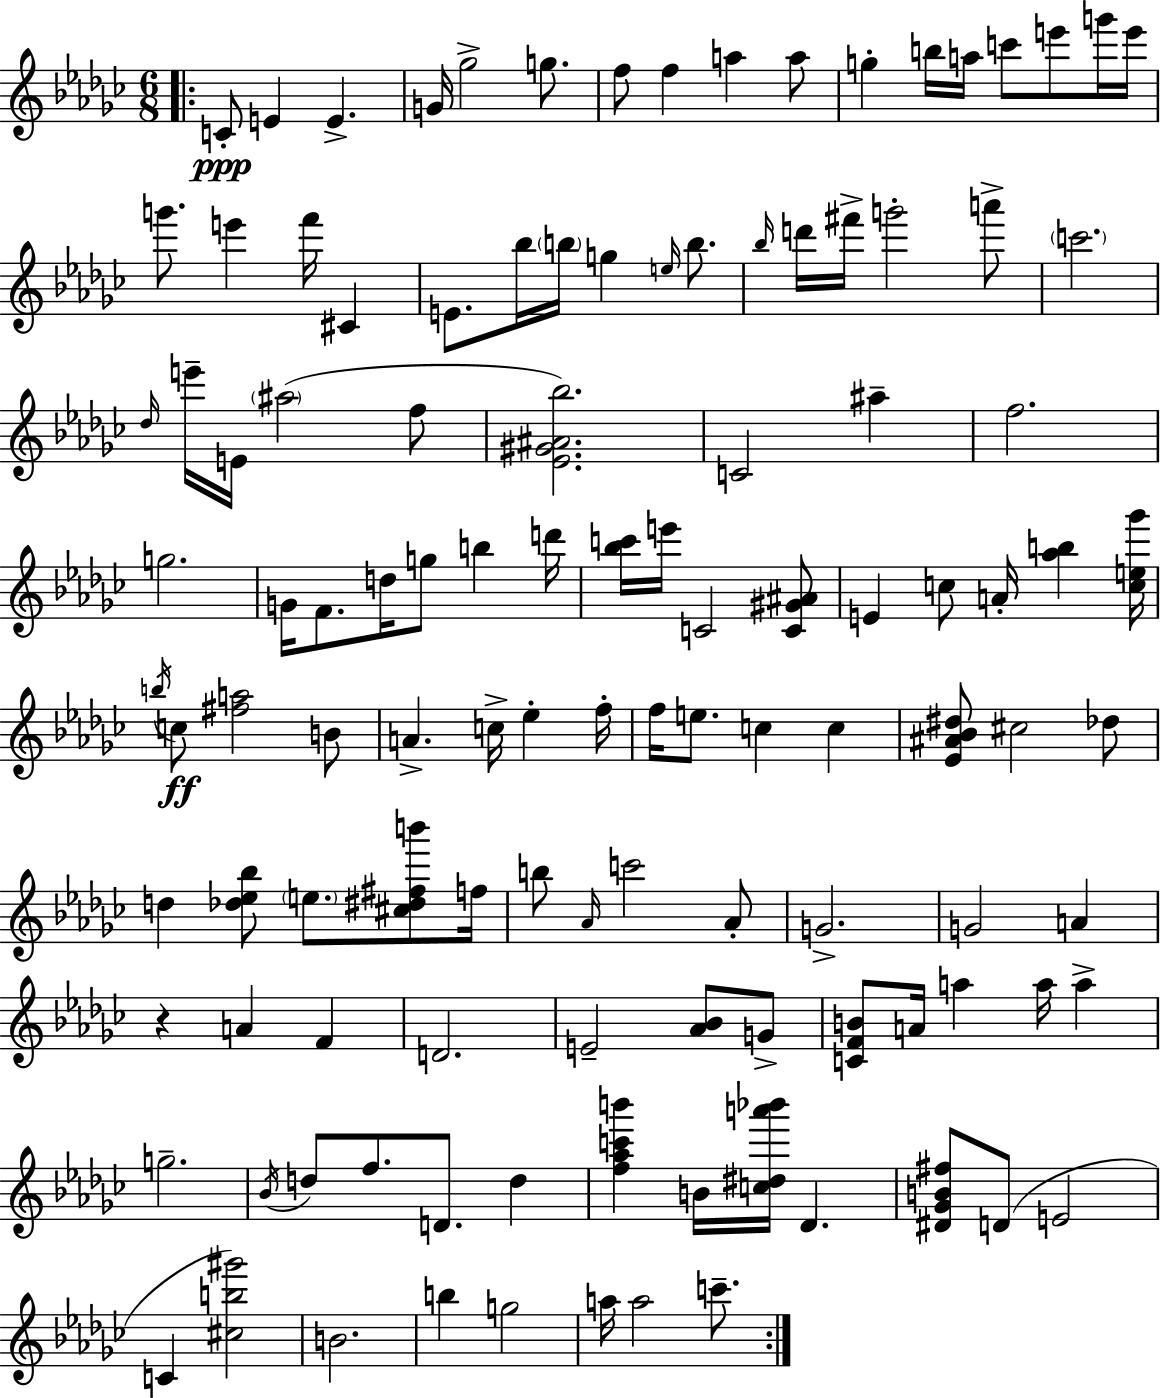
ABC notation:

X:1
T:
M:6/8
L:1/8
K:Ebm
|: !ppp!.=C =E2 !accent!=E3 | =G/2 !accent!_g4 =g3/2 | f f2 =a2 =a | .=g2 =b/2 =a/2 =c' =e' =g'/2 =e'/2 |
=g'3/2 =e'2 f'/2 ^C2 | =E3/2 b/2 =b/2 =g2 {=e/2} =b3/2 | {b/2} =d'/2 !accent!^f'/2 .=g'4 !accent!=a' | =c'6 |
{d/2} !tenuto!=e'/2 =E/2 (^a4 f | [E^G^Ab]6) | =C4 !tenuto!^a2 | f6 |
=g6 | =G/2 F3/2 =d/2 =g =b2 =d'/2 | [b=c']/2 =e'/2 =C4 [=C^G^A] | =E2 =c .=A/2 [_a=b]2 [=c=eg']/2 |
{/=b/2} !ff!=c [^f=a]4 =B | !accent!=A3 !accent!=c/2 .e2 .f/2 | f/2 =e3/2 =c2 =c2 | [E^AB^d] ^c4 _d |
=d2 [_deb] =e3/2 [^c^d^f=b'] =f/2 | =b {A/2} =c'4 .A | !accent!=G6 | =G4 =A2 |
z2 =A2 F2 | =D6 | !tenuto!=E4 [AB] !accent!=G | [=CF=B] =A/2 =a2 =a/2 !accent!=a2 |
!tenuto!=g6 | {/B/2} =d f3/2 =D3/2 =d2 | [fa=c'=b']2 =B/2 [=c^d=a'_b']/2 _D3 | [^DG=B^f] (=D =E4 |
=C2 [^c=b^g']4) | =B6 | =b2 =g4 | =a/2 =a4 !tenuto!=c'3/2 :|